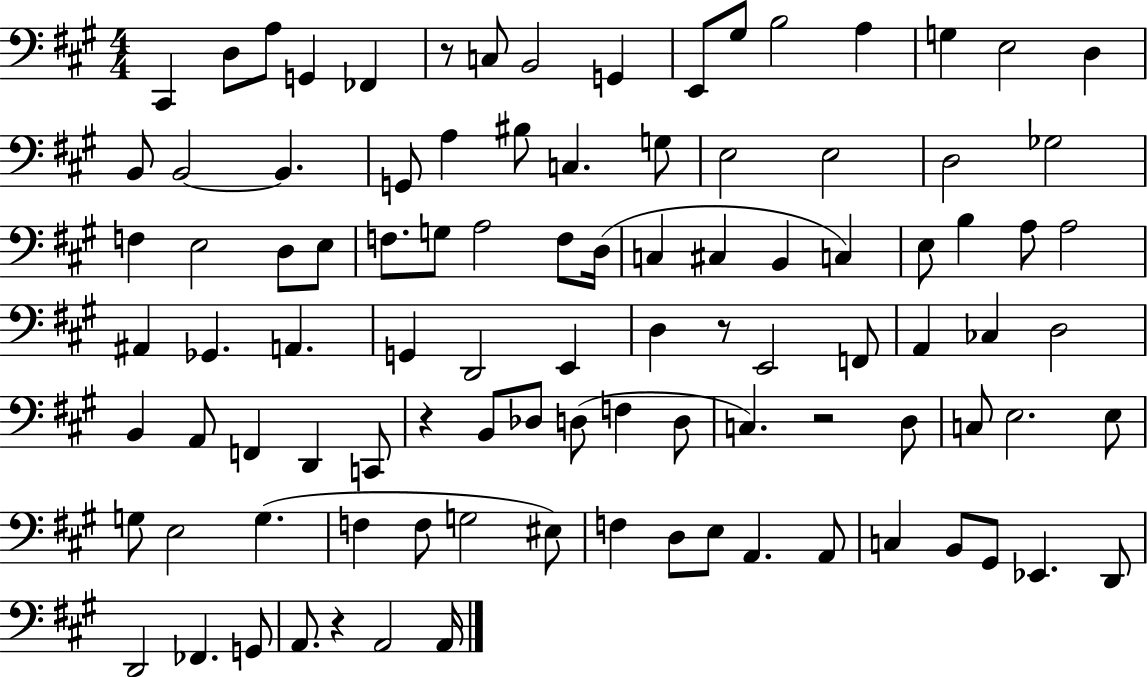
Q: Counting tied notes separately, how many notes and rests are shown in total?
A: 99